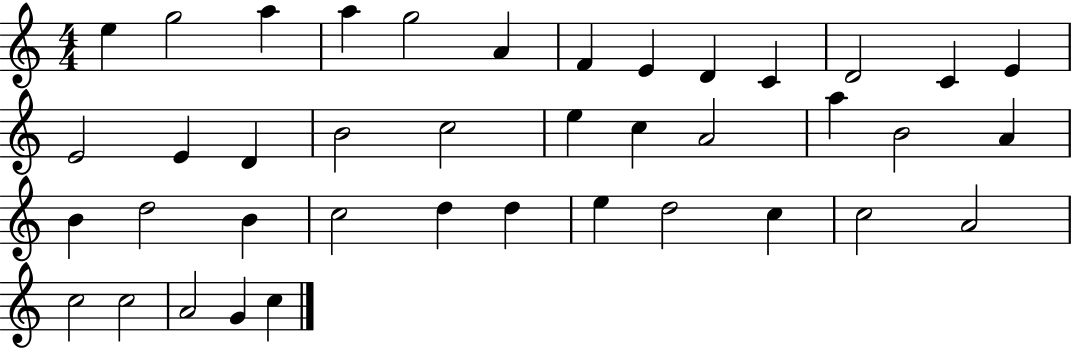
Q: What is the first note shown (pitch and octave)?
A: E5